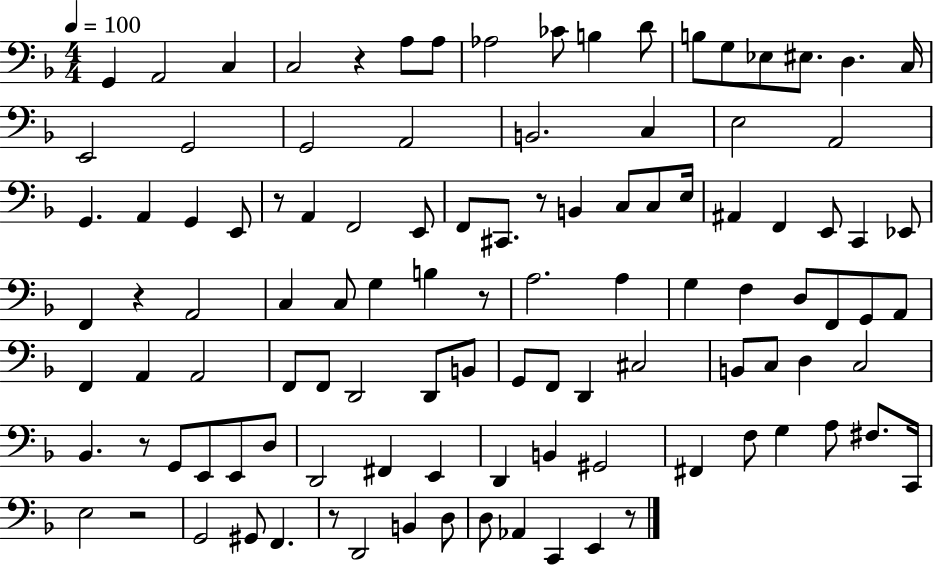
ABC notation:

X:1
T:
M:4/4
L:1/8
Q:1/4=100
K:F clef=bass
G,,2 A,,4 C,2 | C,4 z2 A, A, | _A,4 _C =B,2 D | =B, G, _E, ^E,3/2 D,3 C,/2 |
E,,4 G,,4 | G,,4 A,,4 | =B,,6 C,2 | E,4 A,,4 |
G,,3 A,,2 G,,2 E,, | z A,,2 F,,4 E,, | F,, ^C,,3/2 z =B,,2 =C, =C, E,/2 | ^A,,2 F,,2 E,, C,,2 _E,, |
F,,2 z2 A,,4 | C,2 C, G,2 =B,2 z | A,6 A,2 | G,2 F,2 D, F,, G,, A,, |
F,,2 A,,2 A,,4 | F,, F,, D,,4 D,, =B,, | G,, F,, D,,2 ^C,4 | =B,, C, D,2 C,4 |
B,,3 z G,, E,, E,, D, | D,,4 ^F,,2 E,,2 | D,,2 =B,,2 ^G,,4 | ^F,,2 =F, G,2 A, ^F,3/2 C,,/2 |
E,4 z4 | G,,4 ^G,, F,,3 | z D,,4 =B,,2 D, | D, _A,,2 C,,2 E,,2 z |]